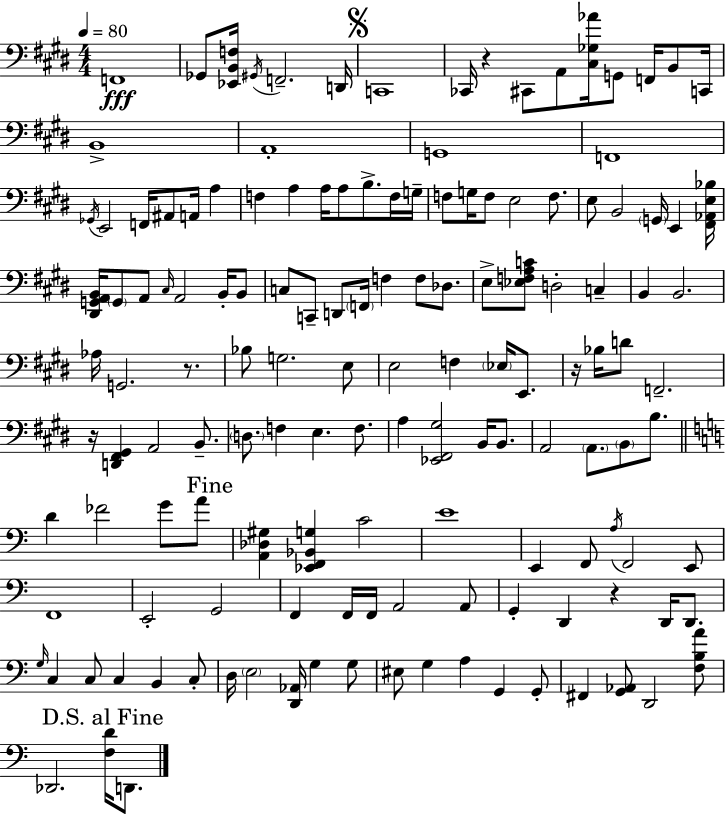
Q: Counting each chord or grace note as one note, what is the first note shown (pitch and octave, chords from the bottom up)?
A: F2